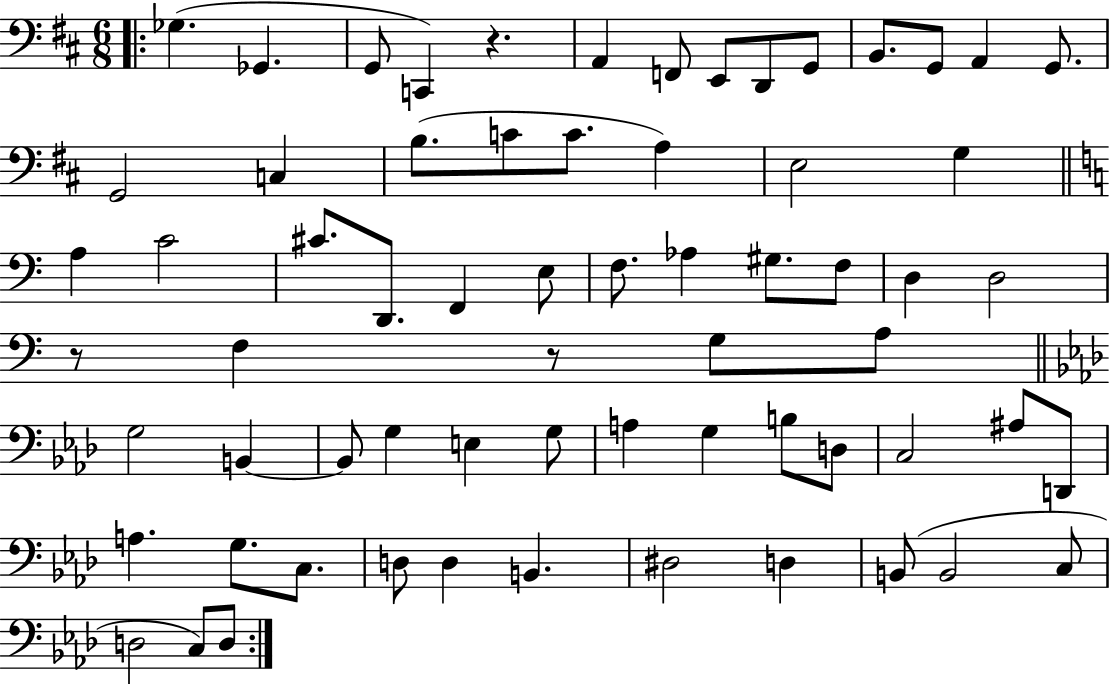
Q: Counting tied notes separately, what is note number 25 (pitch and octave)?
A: D2